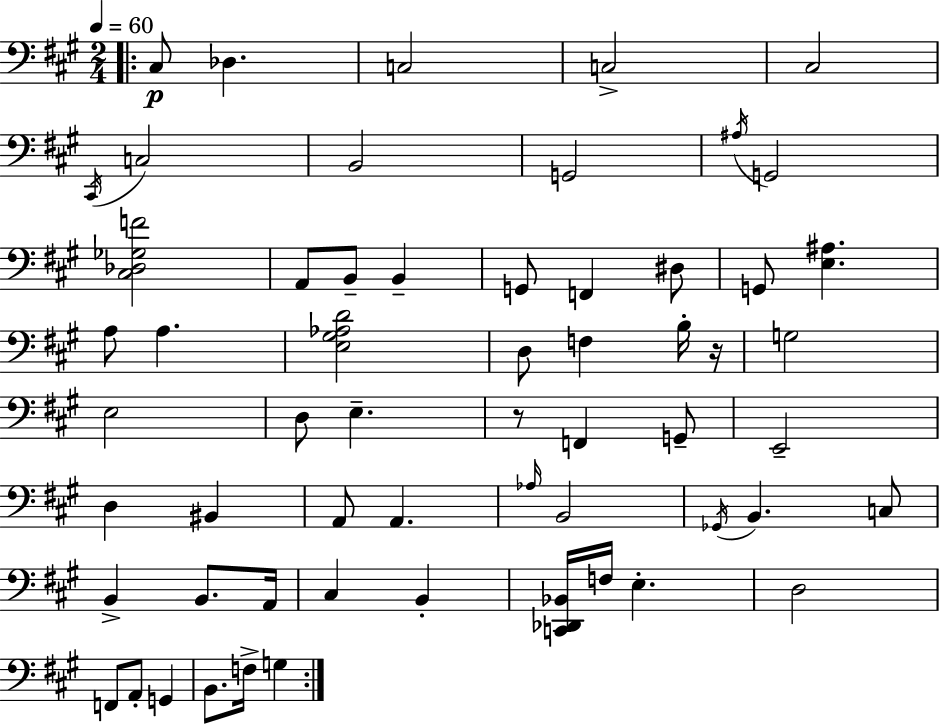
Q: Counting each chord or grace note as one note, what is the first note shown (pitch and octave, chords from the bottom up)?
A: C#3